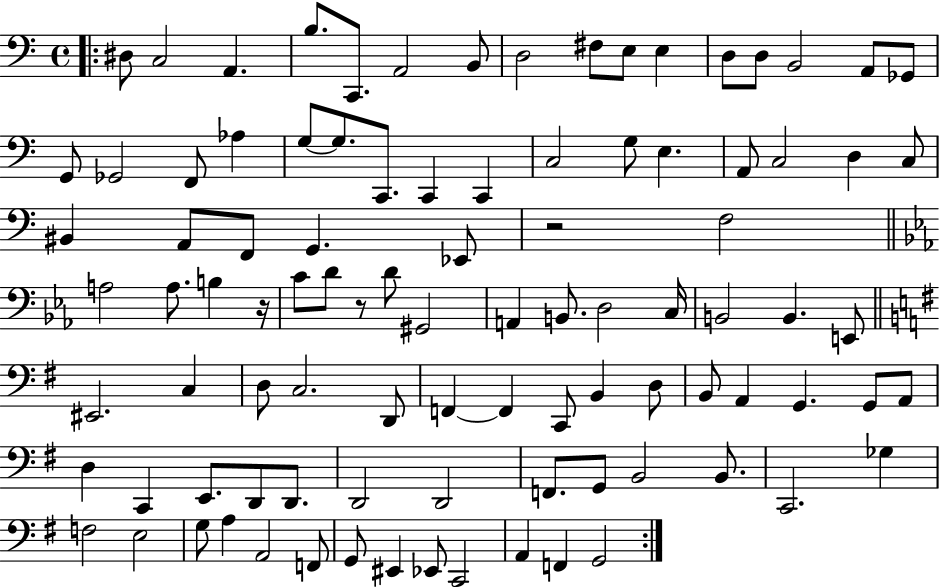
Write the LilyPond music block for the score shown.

{
  \clef bass
  \time 4/4
  \defaultTimeSignature
  \key c \major
  \repeat volta 2 { \bar ".|:" dis8 c2 a,4. | b8. c,8. a,2 b,8 | d2 fis8 e8 e4 | d8 d8 b,2 a,8 ges,8 | \break g,8 ges,2 f,8 aes4 | g8~ g8. c,8. c,4 c,4 | c2 g8 e4. | a,8 c2 d4 c8 | \break bis,4 a,8 f,8 g,4. ees,8 | r2 f2 | \bar "||" \break \key ees \major a2 a8. b4 r16 | c'8 d'8 r8 d'8 gis,2 | a,4 b,8. d2 c16 | b,2 b,4. e,8 | \break \bar "||" \break \key g \major eis,2. c4 | d8 c2. d,8 | f,4~ f,4 c,8 b,4 d8 | b,8 a,4 g,4. g,8 a,8 | \break d4 c,4 e,8. d,8 d,8. | d,2 d,2 | f,8. g,8 b,2 b,8. | c,2. ges4 | \break f2 e2 | g8 a4 a,2 f,8 | g,8 eis,4 ees,8 c,2 | a,4 f,4 g,2 | \break }
}